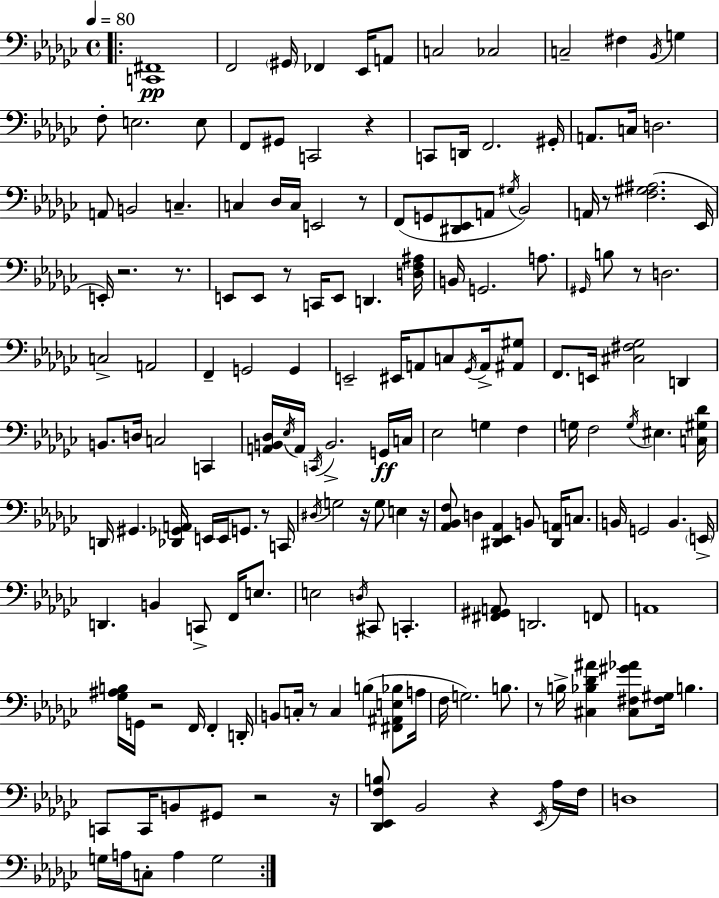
[C2,F#2]/w F2/h G#2/s Fb2/q Eb2/s A2/e C3/h Cb3/h C3/h F#3/q {Bb2/s} G3/q F3/e E3/h. E3/e F2/e G#2/e C2/h R/q C2/e D2/s F2/h. G#2/s A2/e. C3/s D3/h. A2/e B2/h C3/q. C3/q Db3/s C3/s E2/h R/e F2/e G2/e [D#2,Eb2]/e A2/e {G#3/s} Bb2/h A2/s R/e [F3,G#3,A#3]/h. Eb2/s E2/s R/h. R/e. E2/e E2/e R/e C2/s E2/e D2/q. [D3,F3,A#3]/s B2/s G2/h. A3/e. {G#2/s} B3/e R/e D3/h. C3/h A2/h F2/q G2/h G2/q E2/h E#2/s A2/e C3/e {Gb2/s} A2/s [A#2,G#3]/e F2/e. E2/s [C#3,F#3,Gb3]/h D2/q B2/e. D3/s C3/h C2/q [A2,B2,Db3]/s {Eb3/s} A2/s {C2/s} B2/h. G2/s C3/s Eb3/h G3/q F3/q G3/s F3/h {G3/s} E#3/q. [C3,G#3,Db4]/s D2/s G#2/q. [Db2,Gb2,A2]/s E2/s E2/s G2/e. R/e C2/s {D#3/s} G3/h R/s G3/e E3/q R/s [Ab2,Bb2,F3]/e D3/q [D#2,Eb2,Ab2]/q B2/e [D#2,A2]/s C3/e. B2/s G2/h B2/q. E2/s D2/q. B2/q C2/e F2/s E3/e. E3/h {D3/s} C#2/e C2/q. [F#2,G#2,A2]/e D2/h. F2/e A2/w [Gb3,A#3,B3]/s G2/s R/h F2/s F2/q D2/s B2/e C3/s R/e C3/q B3/q [F#2,A#2,E3,Bb3]/e A3/s F3/s G3/h. B3/e. R/e B3/s [C#3,Bb3,Db4,A#4]/q [C#3,F#3,G#4,Ab4]/e [F#3,G#3]/s B3/q. C2/e C2/s B2/e G#2/e R/h R/s [Db2,Eb2,F3,B3]/e Bb2/h R/q {Eb2/s} Ab3/s F3/s D3/w G3/s A3/s C3/e A3/q G3/h